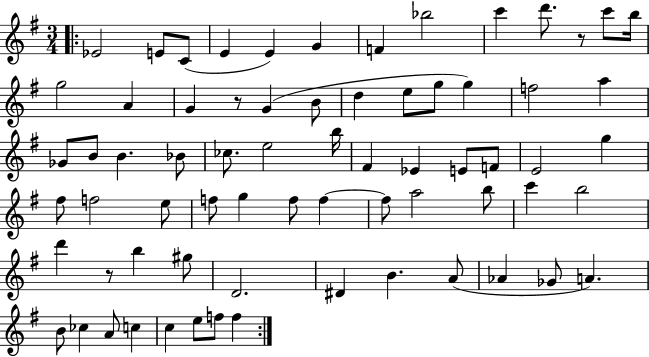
{
  \clef treble
  \numericTimeSignature
  \time 3/4
  \key g \major
  \repeat volta 2 { \bar ".|:" ees'2 e'8 c'8( | e'4 e'4) g'4 | f'4 bes''2 | c'''4 d'''8. r8 c'''8 b''16 | \break g''2 a'4 | g'4 r8 g'4( b'8 | d''4 e''8 g''8 g''4) | f''2 a''4 | \break ges'8 b'8 b'4. bes'8 | ces''8. e''2 b''16 | fis'4 ees'4 e'8 f'8 | e'2 g''4 | \break fis''8 f''2 e''8 | f''8 g''4 f''8 f''4~ | f''8 a''2 b''8 | c'''4 b''2 | \break d'''4 r8 b''4 gis''8 | d'2. | dis'4 b'4. a'8( | aes'4 ges'8 a'4.) | \break b'8 ces''4 a'8 c''4 | c''4 e''8 f''8 f''4 | }
}